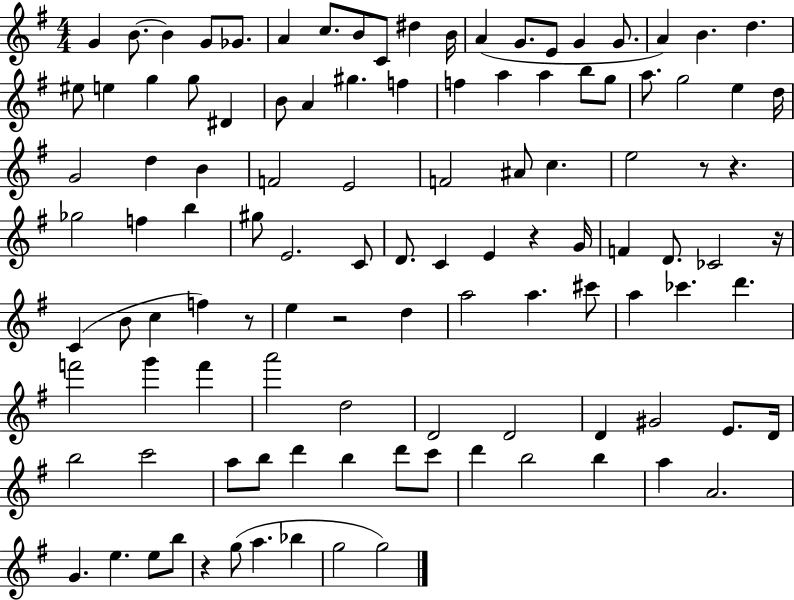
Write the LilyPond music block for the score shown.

{
  \clef treble
  \numericTimeSignature
  \time 4/4
  \key g \major
  g'4 b'8.~ b'4 g'8 ges'8. | a'4 c''8. b'8 c'8 dis''4 b'16 | a'4( g'8. e'8 g'4 g'8. | a'4) b'4. d''4. | \break eis''8 e''4 g''4 g''8 dis'4 | b'8 a'4 gis''4. f''4 | f''4 a''4 a''4 b''8 g''8 | a''8. g''2 e''4 d''16 | \break g'2 d''4 b'4 | f'2 e'2 | f'2 ais'8 c''4. | e''2 r8 r4. | \break ges''2 f''4 b''4 | gis''8 e'2. c'8 | d'8. c'4 e'4 r4 g'16 | f'4 d'8. ces'2 r16 | \break c'4( b'8 c''4 f''4) r8 | e''4 r2 d''4 | a''2 a''4. cis'''8 | a''4 ces'''4. d'''4. | \break f'''2 g'''4 f'''4 | a'''2 d''2 | d'2 d'2 | d'4 gis'2 e'8. d'16 | \break b''2 c'''2 | a''8 b''8 d'''4 b''4 d'''8 c'''8 | d'''4 b''2 b''4 | a''4 a'2. | \break g'4. e''4. e''8 b''8 | r4 g''8( a''4. bes''4 | g''2 g''2) | \bar "|."
}